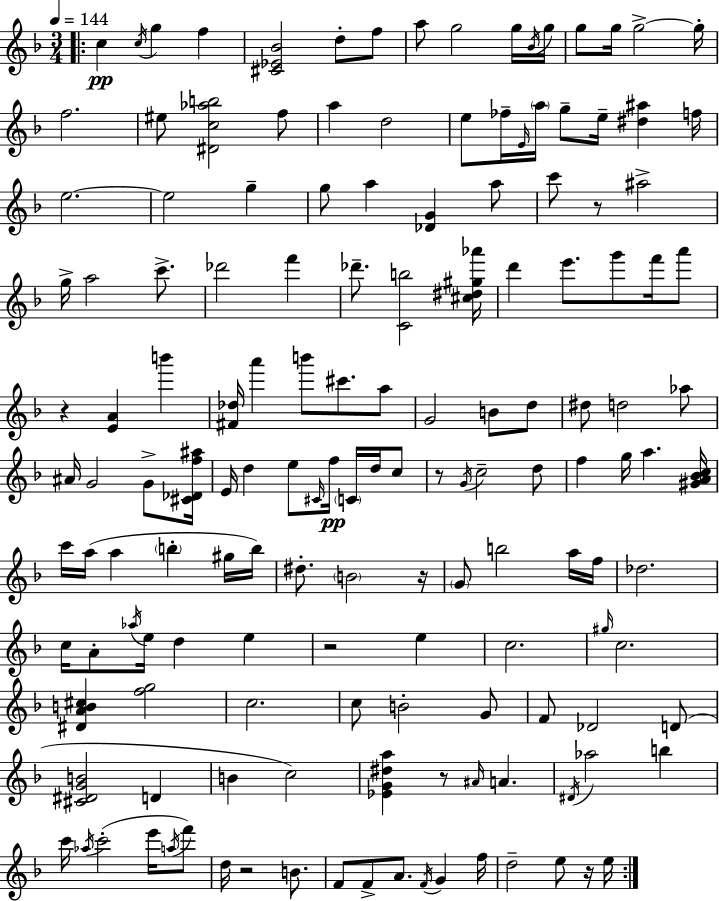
{
  \clef treble
  \numericTimeSignature
  \time 3/4
  \key d \minor
  \tempo 4 = 144
  \repeat volta 2 { \bar ".|:" c''4\pp \acciaccatura { c''16 } g''4 f''4 | <cis' ees' bes'>2 d''8-. f''8 | a''8 g''2 g''16 \acciaccatura { bes'16 } g''16 | g''8 g''16 g''2->~ g''16-. | \break f''2. | eis''8 <dis' c'' aes'' b''>2 f''8 | a''4 d''2 | e''8 fes''16-- \grace { e'16 } \parenthesize a''16 g''8-- e''16-- <dis'' ais''>4 f''16 | \break e''2.~ | e''2 g''4-- | g''8 a''4 <des' g'>4 a''8 | c'''8 r8 ais''2-> | \break g''16-> a''2 c'''8.-> | des'''2 f'''4 | des'''8.-- <c' b''>2 <cis'' dis'' gis'' aes'''>16 | d'''4 e'''8. g'''8 f'''16 a'''8 | \break r4 <e' a'>4 b'''4 | <fis' des''>16 a'''4 b'''8 cis'''8. a''8 | g'2 b'8 d''8 | dis''8 d''2 aes''8 | \break ais'16 g'2 g'8-> <cis' des' f'' ais''>16 | e'16 d''4 e''8 \grace { cis'16 } f''16\pp \parenthesize c'16 d''16 c''8 | r8 \acciaccatura { g'16 } c''2-- d''8 | f''4 g''16 a''4. <gis' a' bes' c''>16 | \break c'''16 a''16( a''4 \parenthesize b''4-. gis''16 b''16) | dis''8.-. \parenthesize b'2 r16 | \parenthesize g'8 b''2 a''16 f''16 | des''2. | \break c''16 a'8-. \acciaccatura { aes''16 } e''16 d''4 e''4 | r2 e''4 | c''2. | \grace { gis''16 } c''2. | \break <dis' a' b' cis''>4 <f'' g''>2 | c''2. | c''8 b'2-. g'8 | f'8 des'2 d'8( | \break <cis' dis' g' b'>2 d'4 | b'4 c''2) | <ees' g' dis'' a''>4 r8 \grace { ais'16 } a'4. | \acciaccatura { dis'16 } aes''2 b''4 | \break c'''16 \acciaccatura { aes''16 }( c'''2-. e'''16 \acciaccatura { a''16 } f'''8) | d''16 r2 b'8. | f'8 f'8-> a'8. \acciaccatura { f'16 } g'4 f''16 | d''2-- e''8 r16 e''16 | \break }
}